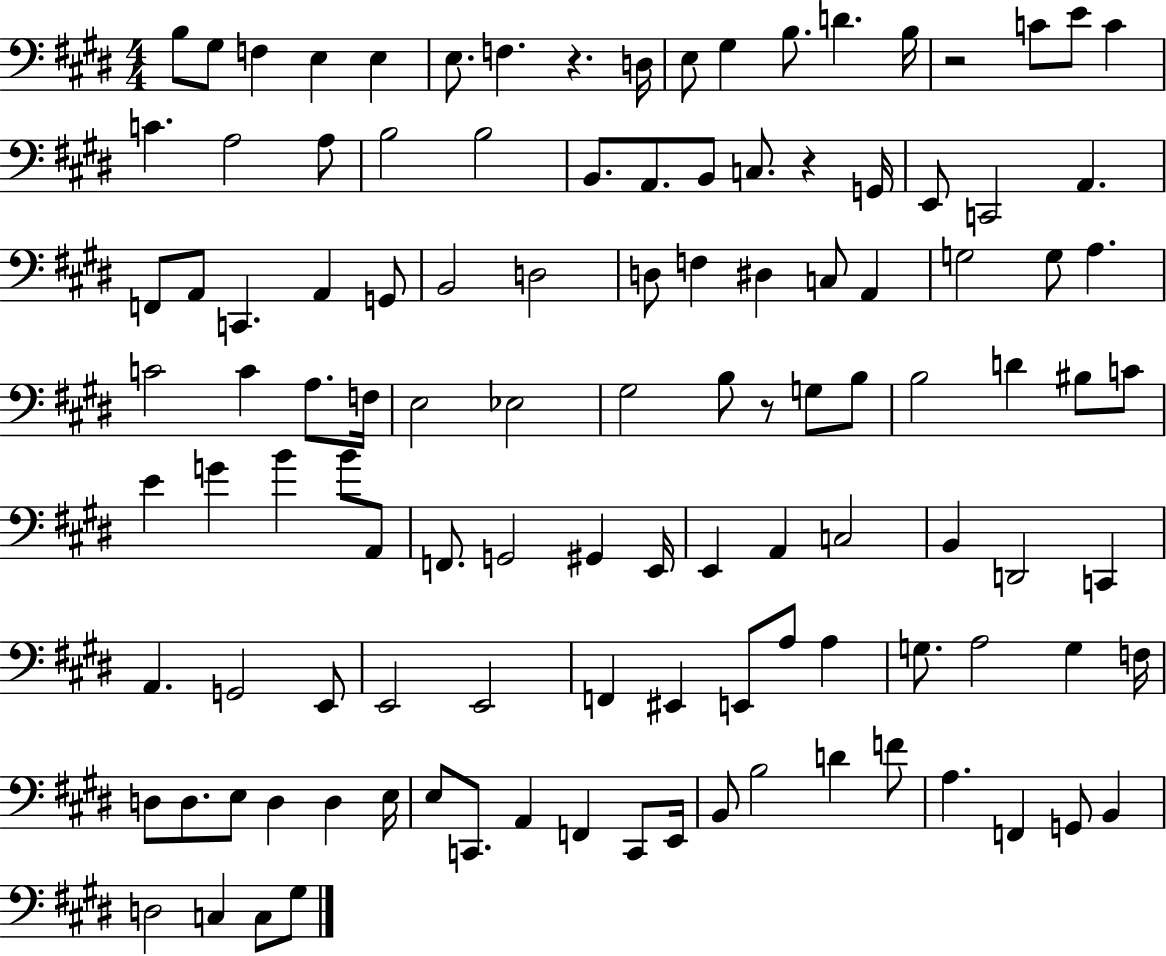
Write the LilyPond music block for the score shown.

{
  \clef bass
  \numericTimeSignature
  \time 4/4
  \key e \major
  b8 gis8 f4 e4 e4 | e8. f4. r4. d16 | e8 gis4 b8. d'4. b16 | r2 c'8 e'8 c'4 | \break c'4. a2 a8 | b2 b2 | b,8. a,8. b,8 c8. r4 g,16 | e,8 c,2 a,4. | \break f,8 a,8 c,4. a,4 g,8 | b,2 d2 | d8 f4 dis4 c8 a,4 | g2 g8 a4. | \break c'2 c'4 a8. f16 | e2 ees2 | gis2 b8 r8 g8 b8 | b2 d'4 bis8 c'8 | \break e'4 g'4 b'4 b'8 a,8 | f,8. g,2 gis,4 e,16 | e,4 a,4 c2 | b,4 d,2 c,4 | \break a,4. g,2 e,8 | e,2 e,2 | f,4 eis,4 e,8 a8 a4 | g8. a2 g4 f16 | \break d8 d8. e8 d4 d4 e16 | e8 c,8. a,4 f,4 c,8 e,16 | b,8 b2 d'4 f'8 | a4. f,4 g,8 b,4 | \break d2 c4 c8 gis8 | \bar "|."
}